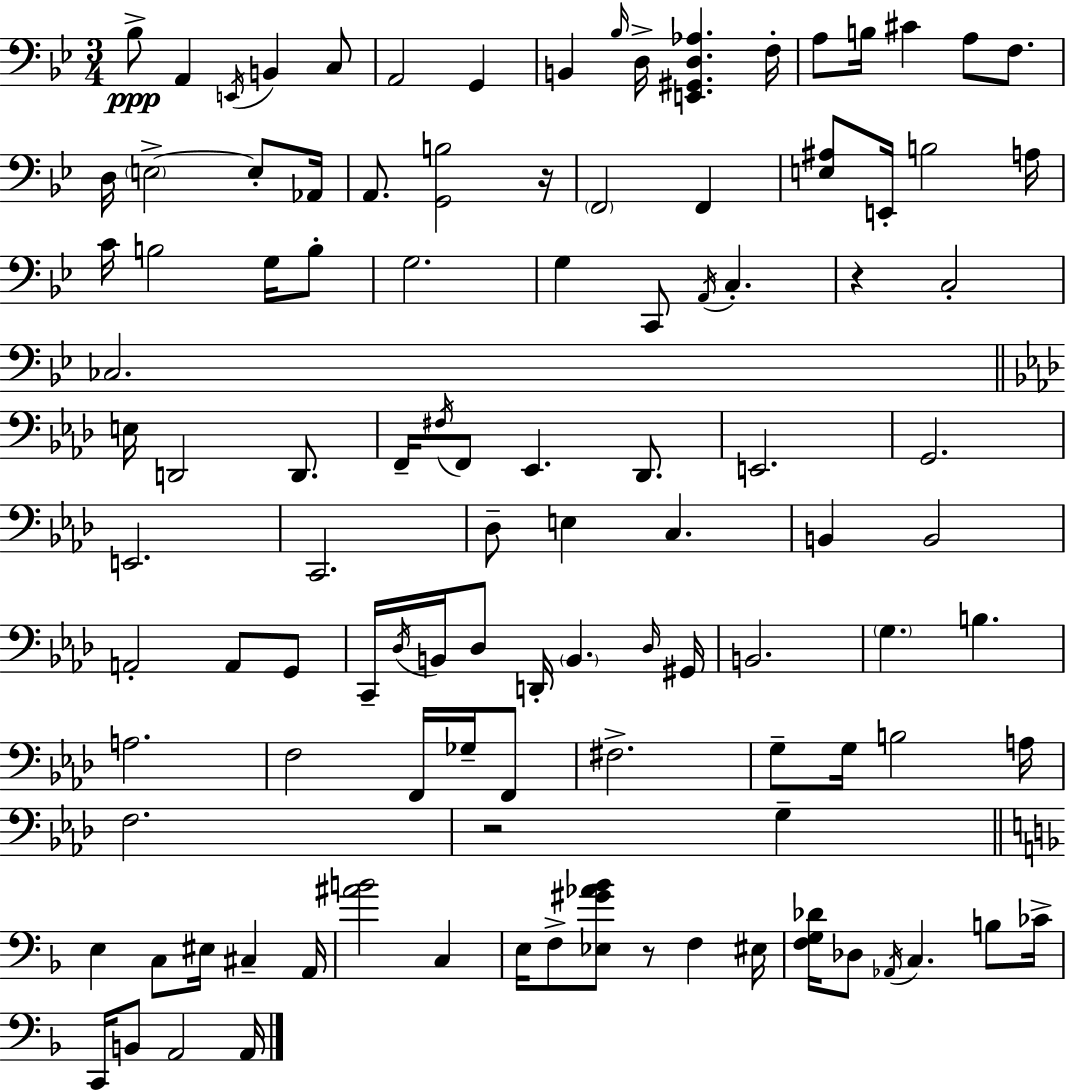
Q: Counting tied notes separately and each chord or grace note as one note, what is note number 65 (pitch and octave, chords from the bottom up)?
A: D2